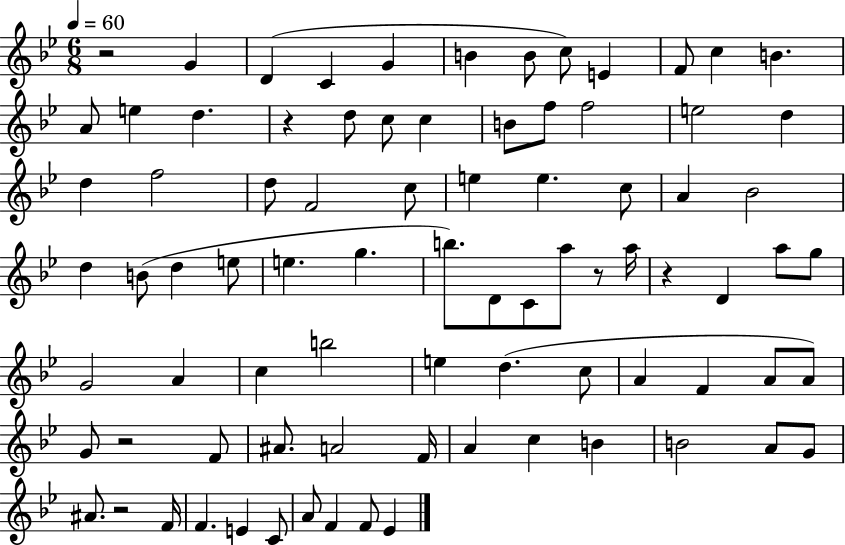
{
  \clef treble
  \numericTimeSignature
  \time 6/8
  \key bes \major
  \tempo 4 = 60
  r2 g'4 | d'4( c'4 g'4 | b'4 b'8 c''8) e'4 | f'8 c''4 b'4. | \break a'8 e''4 d''4. | r4 d''8 c''8 c''4 | b'8 f''8 f''2 | e''2 d''4 | \break d''4 f''2 | d''8 f'2 c''8 | e''4 e''4. c''8 | a'4 bes'2 | \break d''4 b'8( d''4 e''8 | e''4. g''4. | b''8.) d'8 c'8 a''8 r8 a''16 | r4 d'4 a''8 g''8 | \break g'2 a'4 | c''4 b''2 | e''4 d''4.( c''8 | a'4 f'4 a'8 a'8) | \break g'8 r2 f'8 | ais'8. a'2 f'16 | a'4 c''4 b'4 | b'2 a'8 g'8 | \break ais'8. r2 f'16 | f'4. e'4 c'8 | a'8 f'4 f'8 ees'4 | \bar "|."
}